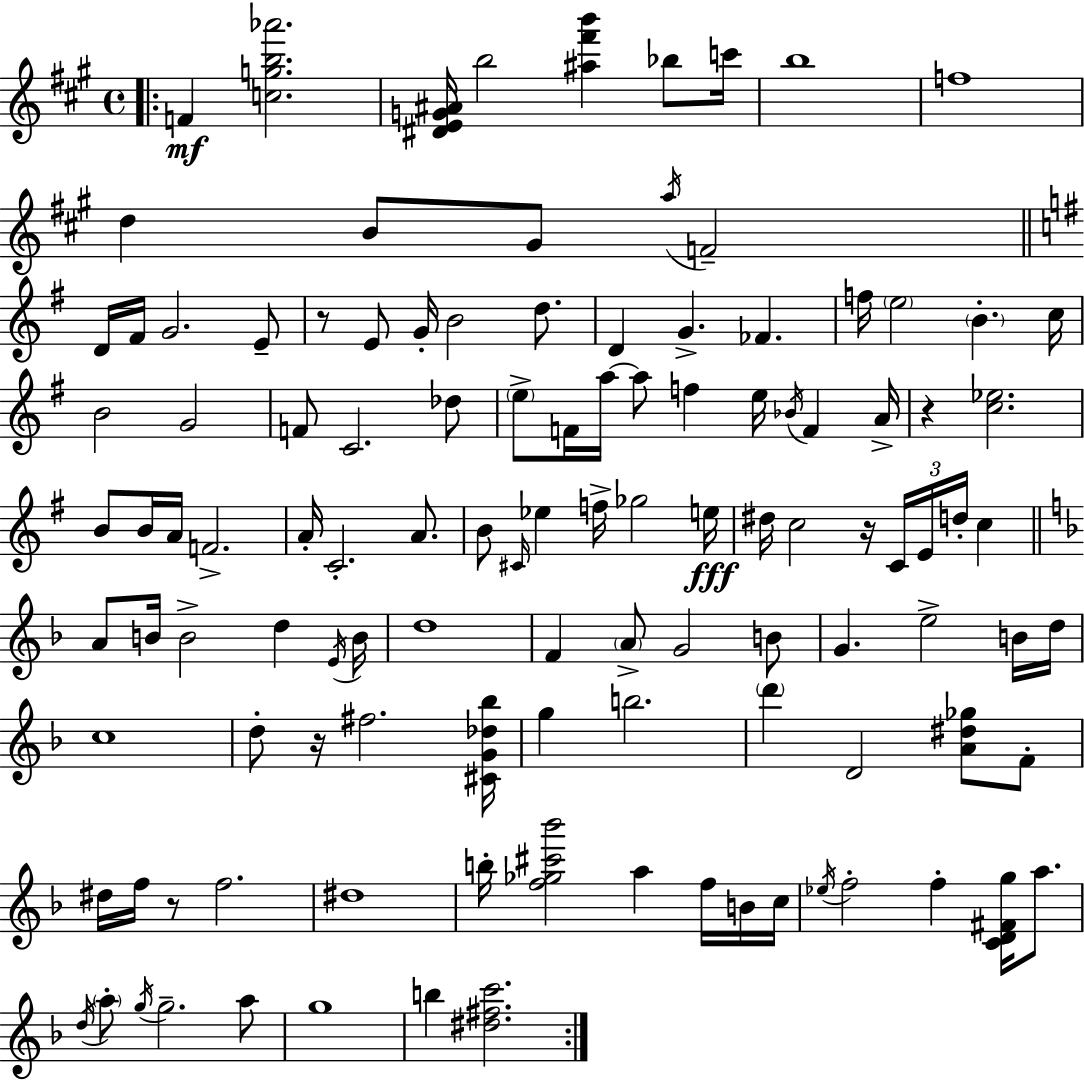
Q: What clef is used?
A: treble